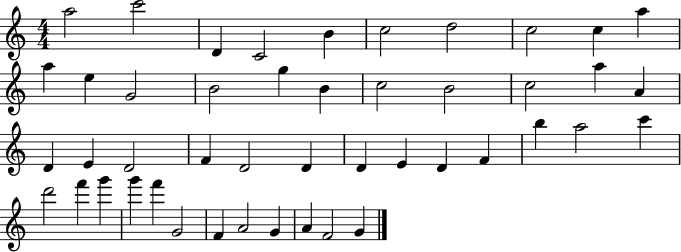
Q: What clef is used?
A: treble